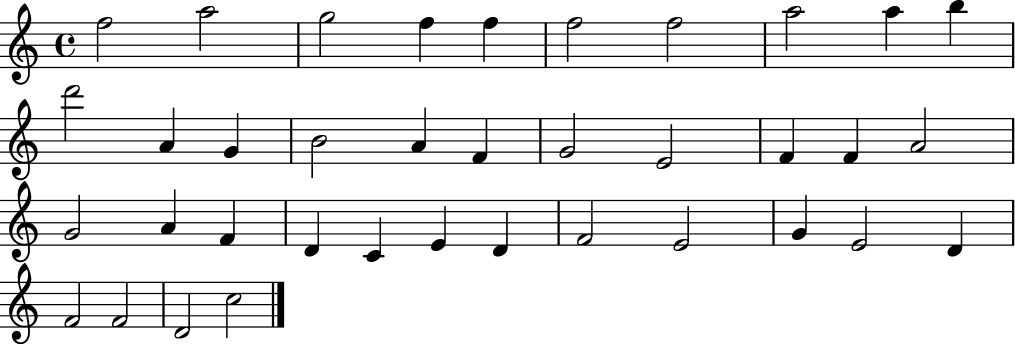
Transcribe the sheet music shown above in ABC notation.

X:1
T:
M:C
L:1/8
K:C
f4 a4 | g4 f2 f2 | f4 f4 | a4 a2 b2 |
d'4 A2 G2 | B4 A2 F2 | G4 E4 | F2 F2 A4 |
G4 A2 F2 | D2 C2 E2 D2 | F4 E4 | G2 E4 D2 |
F4 F4 | D4 c4 |]